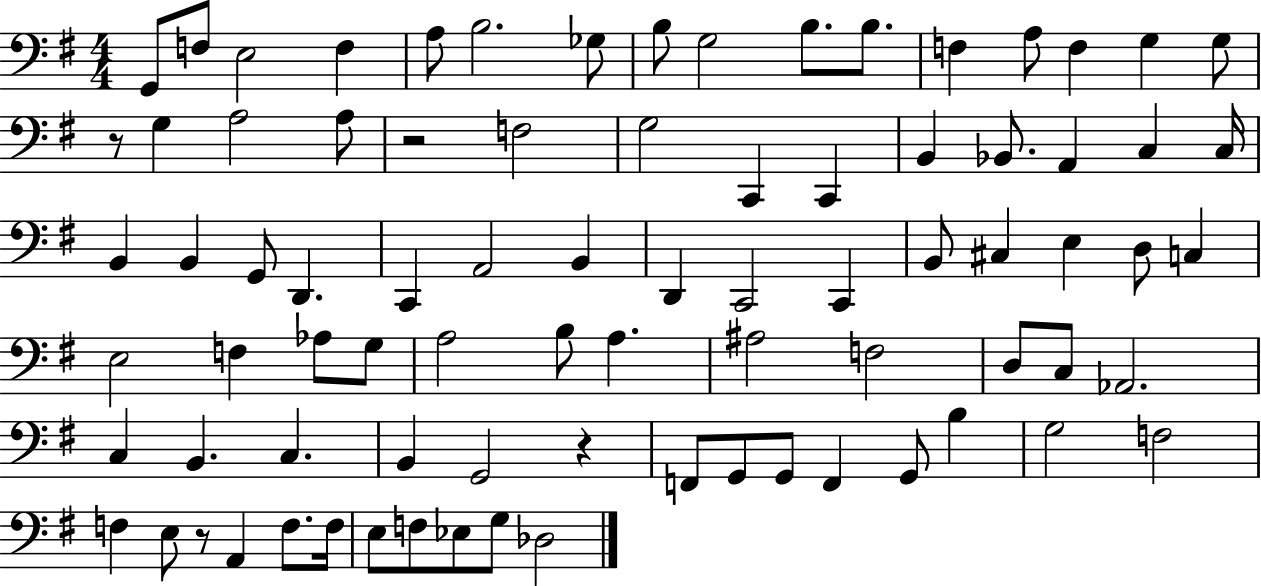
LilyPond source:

{
  \clef bass
  \numericTimeSignature
  \time 4/4
  \key g \major
  g,8 f8 e2 f4 | a8 b2. ges8 | b8 g2 b8. b8. | f4 a8 f4 g4 g8 | \break r8 g4 a2 a8 | r2 f2 | g2 c,4 c,4 | b,4 bes,8. a,4 c4 c16 | \break b,4 b,4 g,8 d,4. | c,4 a,2 b,4 | d,4 c,2 c,4 | b,8 cis4 e4 d8 c4 | \break e2 f4 aes8 g8 | a2 b8 a4. | ais2 f2 | d8 c8 aes,2. | \break c4 b,4. c4. | b,4 g,2 r4 | f,8 g,8 g,8 f,4 g,8 b4 | g2 f2 | \break f4 e8 r8 a,4 f8. f16 | e8 f8 ees8 g8 des2 | \bar "|."
}